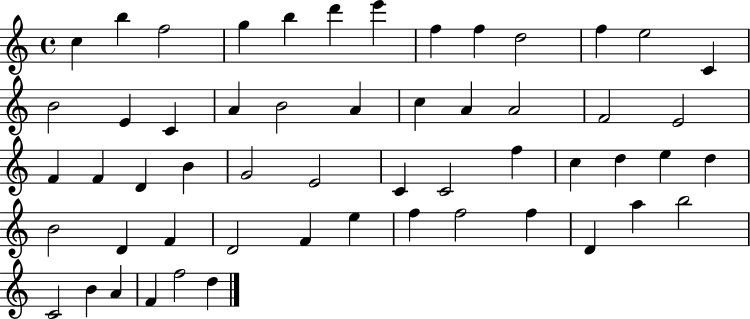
{
  \clef treble
  \time 4/4
  \defaultTimeSignature
  \key c \major
  c''4 b''4 f''2 | g''4 b''4 d'''4 e'''4 | f''4 f''4 d''2 | f''4 e''2 c'4 | \break b'2 e'4 c'4 | a'4 b'2 a'4 | c''4 a'4 a'2 | f'2 e'2 | \break f'4 f'4 d'4 b'4 | g'2 e'2 | c'4 c'2 f''4 | c''4 d''4 e''4 d''4 | \break b'2 d'4 f'4 | d'2 f'4 e''4 | f''4 f''2 f''4 | d'4 a''4 b''2 | \break c'2 b'4 a'4 | f'4 f''2 d''4 | \bar "|."
}